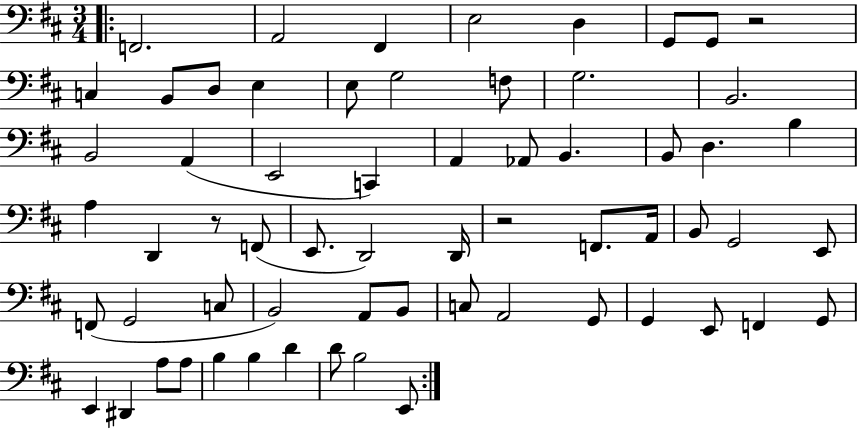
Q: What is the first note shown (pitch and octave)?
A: F2